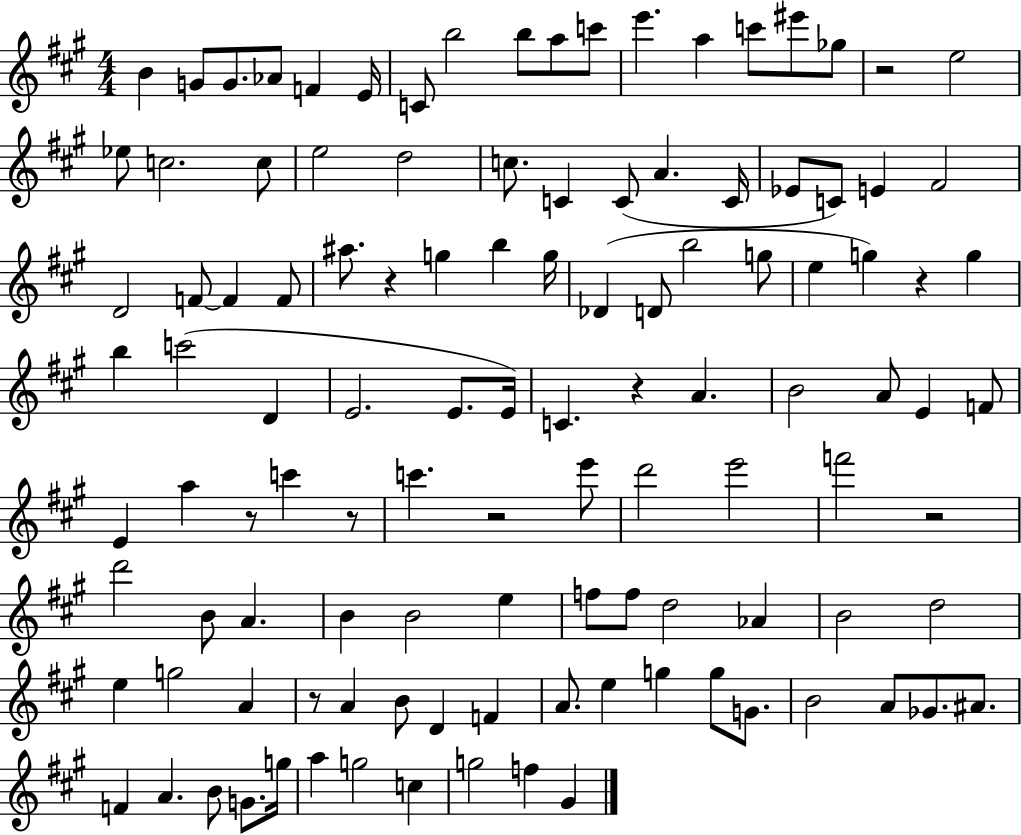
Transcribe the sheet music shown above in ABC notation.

X:1
T:
M:4/4
L:1/8
K:A
B2 =G =G3/2 _A =F2 E/2 | =C b4 b a =c' | e'3 a2 =c' ^e' _g | z4 e4 |
_e =c6 =c | e4 d4 | =c3/2 =C2 (=C A3 =C/2 | _E =C) =E2 F4 |
D4 =F- =F2 =F | ^a3/2 z2 =g2 b2 =g/2 | (_D2 =D b4 =g | e2 =g2) z2 =g2 |
b2 (=c'4 D2 | E6 E3/2 E/2) | =C3 z2 A3 | B4 A E2 =F |
E2 a2 z =c'2 z | =c'3 z4 e' | d'4 e'4 | =f'4 z4 |
d'4 B A3 | B2 B4 e2 | =f =f d4 _A2 | B4 d4 |
e2 =g4 A2 | z A2 B D2 =F2 | A3/2 e2 =g2 =g =G3/2 | B4 A _G3/2 ^A3/2 |
=F2 A3 B =G3/2 =g/2 | a2 =g4 =c2 | =g4 =f2 ^G2 |]